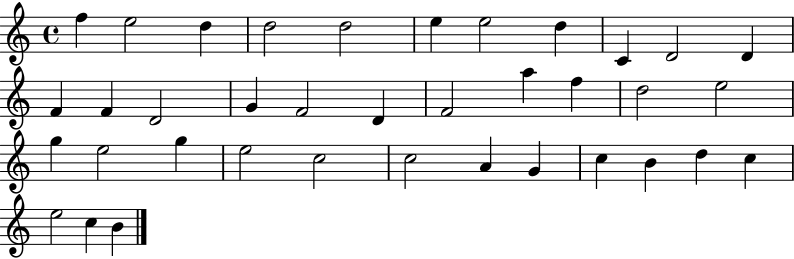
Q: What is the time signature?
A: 4/4